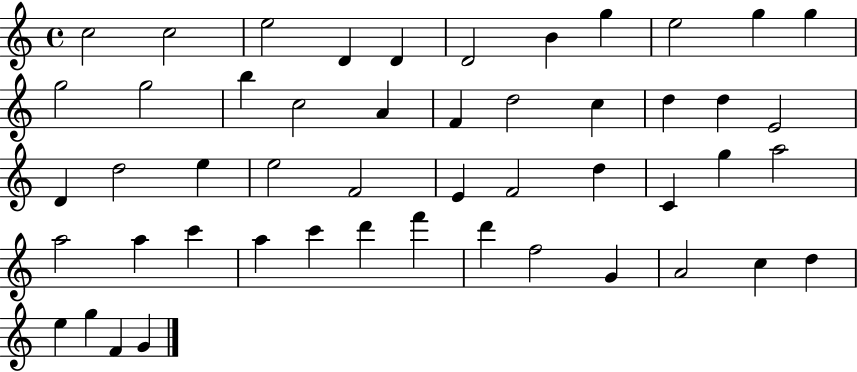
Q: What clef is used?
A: treble